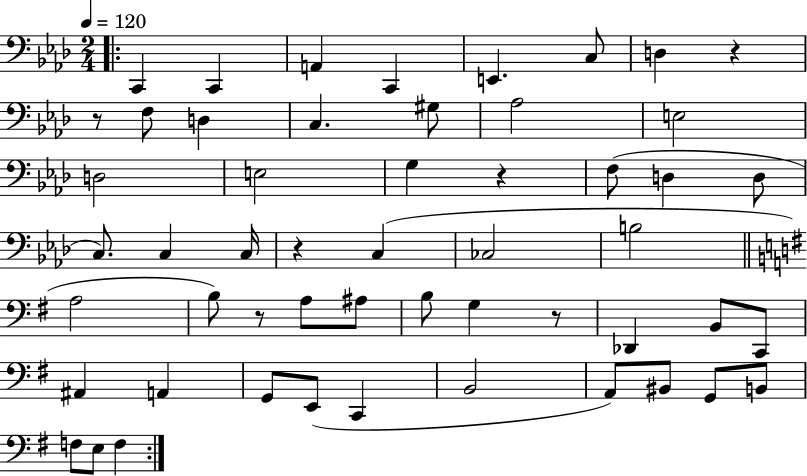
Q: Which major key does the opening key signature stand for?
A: Ab major